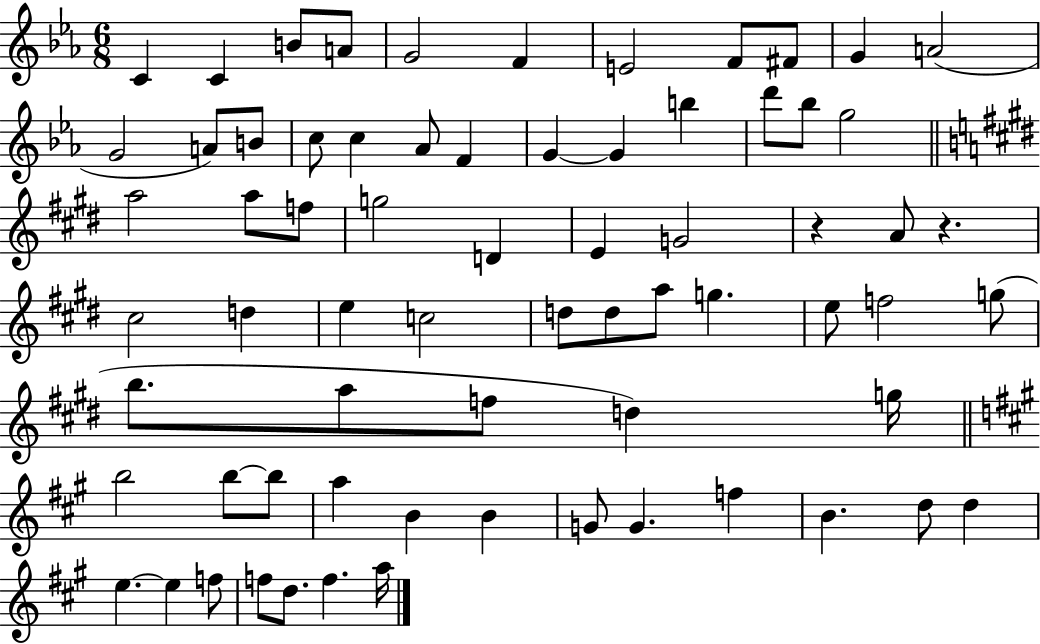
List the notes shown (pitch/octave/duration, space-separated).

C4/q C4/q B4/e A4/e G4/h F4/q E4/h F4/e F#4/e G4/q A4/h G4/h A4/e B4/e C5/e C5/q Ab4/e F4/q G4/q G4/q B5/q D6/e Bb5/e G5/h A5/h A5/e F5/e G5/h D4/q E4/q G4/h R/q A4/e R/q. C#5/h D5/q E5/q C5/h D5/e D5/e A5/e G5/q. E5/e F5/h G5/e B5/e. A5/e F5/e D5/q G5/s B5/h B5/e B5/e A5/q B4/q B4/q G4/e G4/q. F5/q B4/q. D5/e D5/q E5/q. E5/q F5/e F5/e D5/e. F5/q. A5/s